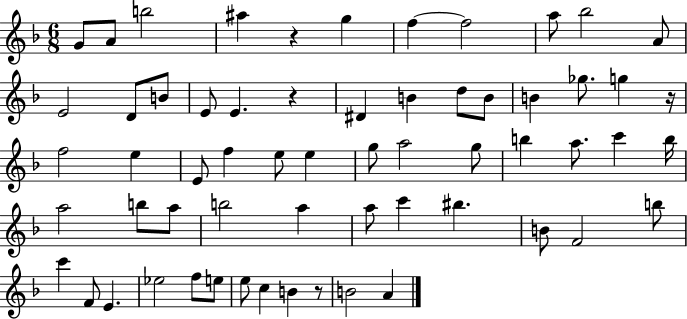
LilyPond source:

{
  \clef treble
  \numericTimeSignature
  \time 6/8
  \key f \major
  g'8 a'8 b''2 | ais''4 r4 g''4 | f''4~ f''2 | a''8 bes''2 a'8 | \break e'2 d'8 b'8 | e'8 e'4. r4 | dis'4 b'4 d''8 b'8 | b'4 ges''8. g''4 r16 | \break f''2 e''4 | e'8 f''4 e''8 e''4 | g''8 a''2 g''8 | b''4 a''8. c'''4 b''16 | \break a''2 b''8 a''8 | b''2 a''4 | a''8 c'''4 bis''4. | b'8 f'2 b''8 | \break c'''4 f'8 e'4. | ees''2 f''8 e''8 | e''8 c''4 b'4 r8 | b'2 a'4 | \break \bar "|."
}